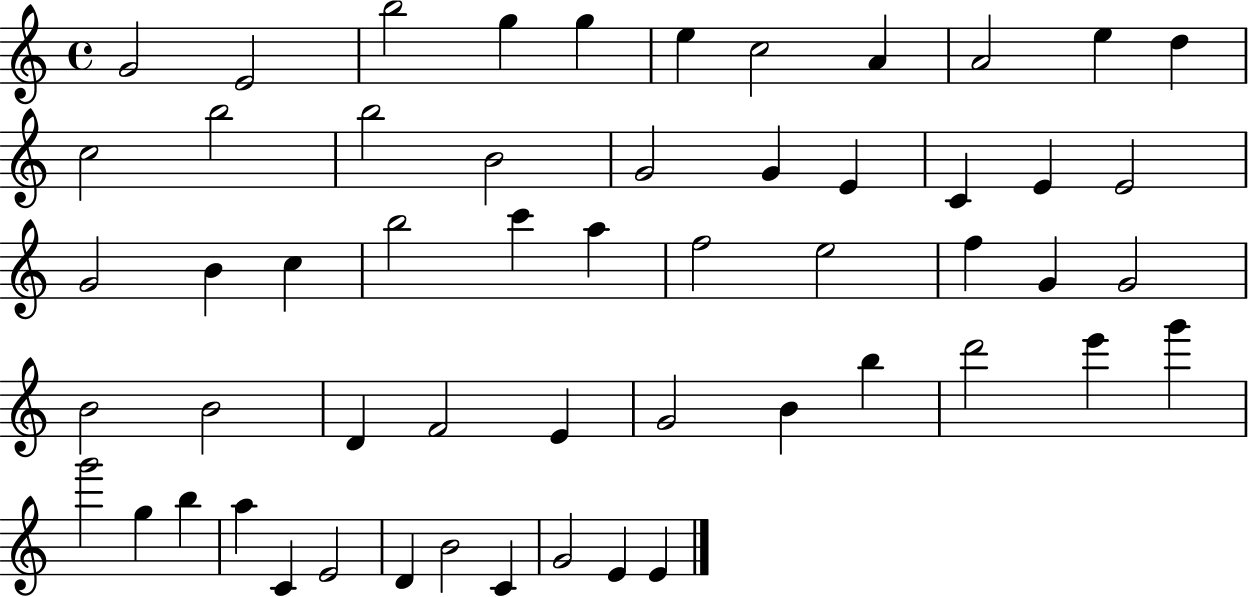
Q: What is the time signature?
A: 4/4